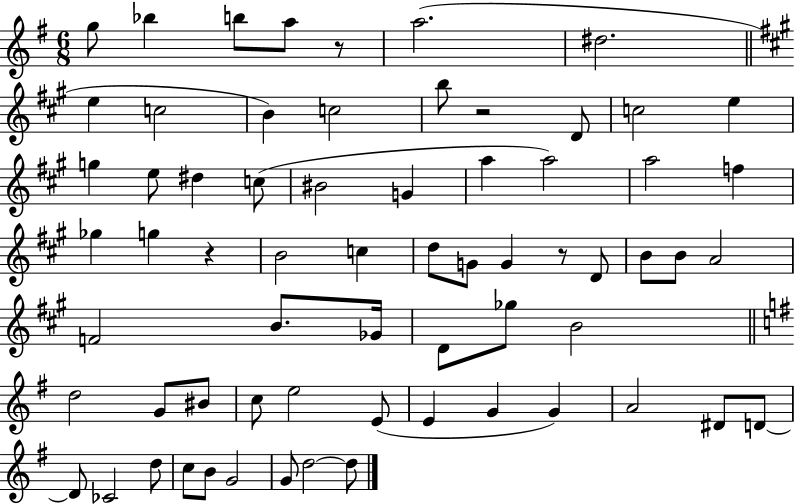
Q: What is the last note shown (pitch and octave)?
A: D5